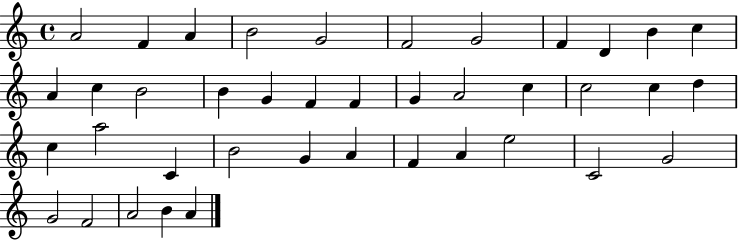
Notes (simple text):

A4/h F4/q A4/q B4/h G4/h F4/h G4/h F4/q D4/q B4/q C5/q A4/q C5/q B4/h B4/q G4/q F4/q F4/q G4/q A4/h C5/q C5/h C5/q D5/q C5/q A5/h C4/q B4/h G4/q A4/q F4/q A4/q E5/h C4/h G4/h G4/h F4/h A4/h B4/q A4/q